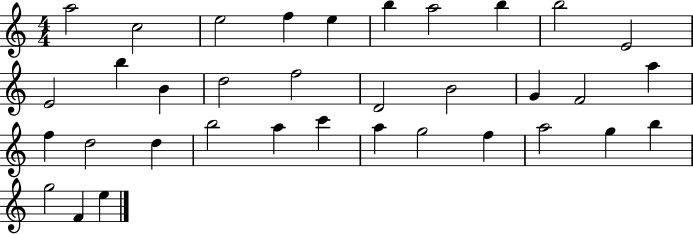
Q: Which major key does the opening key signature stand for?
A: C major